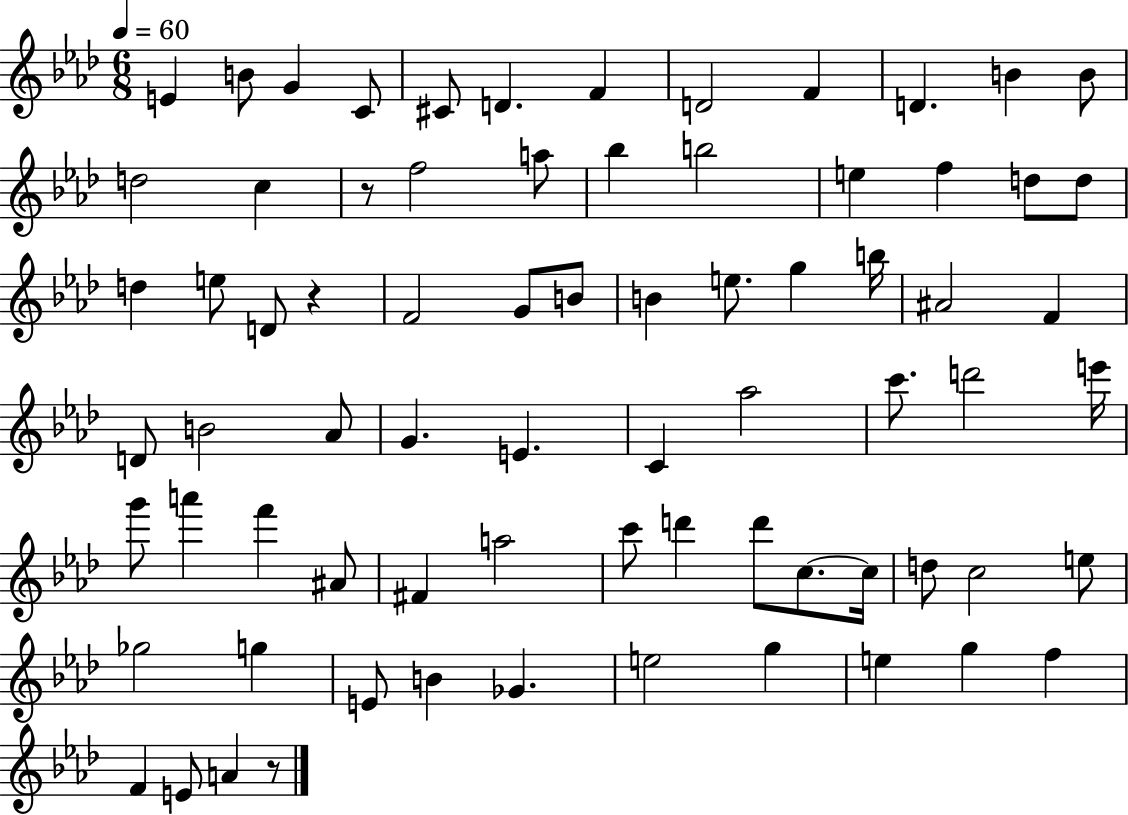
E4/q B4/e G4/q C4/e C#4/e D4/q. F4/q D4/h F4/q D4/q. B4/q B4/e D5/h C5/q R/e F5/h A5/e Bb5/q B5/h E5/q F5/q D5/e D5/e D5/q E5/e D4/e R/q F4/h G4/e B4/e B4/q E5/e. G5/q B5/s A#4/h F4/q D4/e B4/h Ab4/e G4/q. E4/q. C4/q Ab5/h C6/e. D6/h E6/s G6/e A6/q F6/q A#4/e F#4/q A5/h C6/e D6/q D6/e C5/e. C5/s D5/e C5/h E5/e Gb5/h G5/q E4/e B4/q Gb4/q. E5/h G5/q E5/q G5/q F5/q F4/q E4/e A4/q R/e